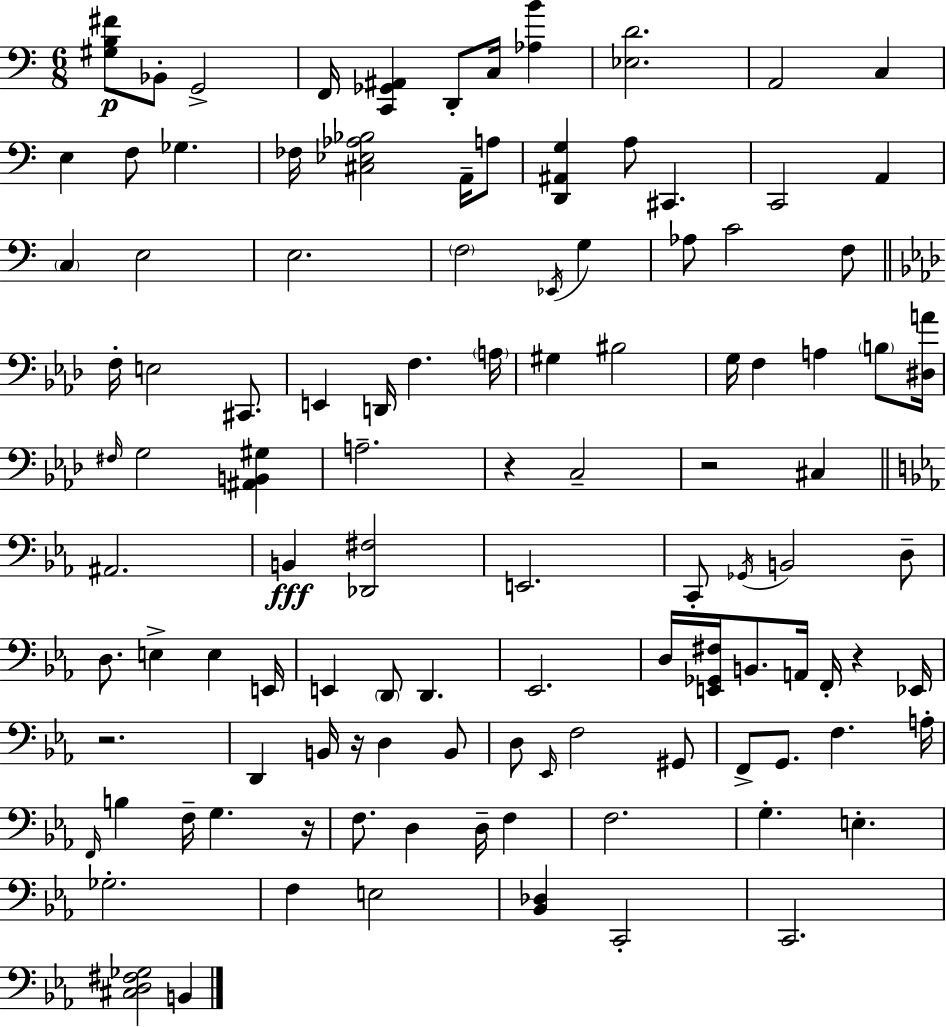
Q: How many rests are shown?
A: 6